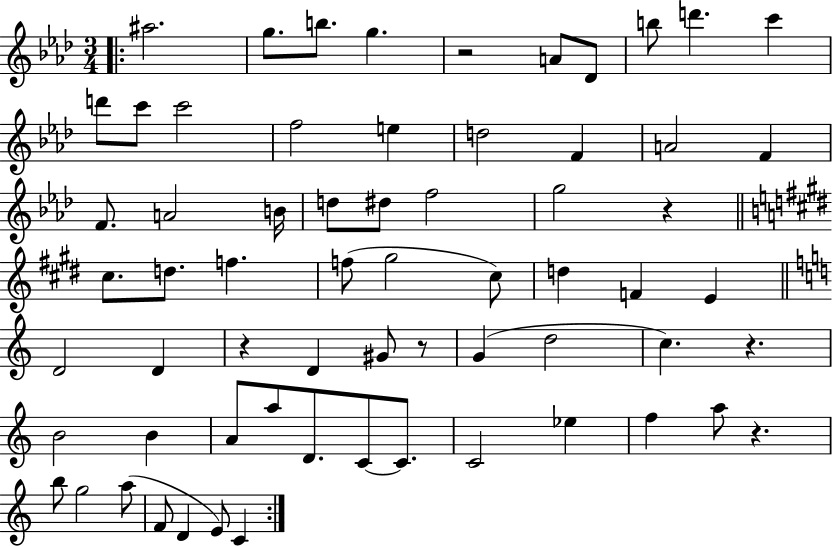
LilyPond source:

{
  \clef treble
  \numericTimeSignature
  \time 3/4
  \key aes \major
  \repeat volta 2 { \bar ".|:" ais''2. | g''8. b''8. g''4. | r2 a'8 des'8 | b''8 d'''4. c'''4 | \break d'''8 c'''8 c'''2 | f''2 e''4 | d''2 f'4 | a'2 f'4 | \break f'8. a'2 b'16 | d''8 dis''8 f''2 | g''2 r4 | \bar "||" \break \key e \major cis''8. d''8. f''4. | f''8( gis''2 cis''8) | d''4 f'4 e'4 | \bar "||" \break \key c \major d'2 d'4 | r4 d'4 gis'8 r8 | g'4( d''2 | c''4.) r4. | \break b'2 b'4 | a'8 a''8 d'8. c'8~ c'8. | c'2 ees''4 | f''4 a''8 r4. | \break b''8 g''2 a''8( | f'8 d'4 e'8) c'4 | }
}